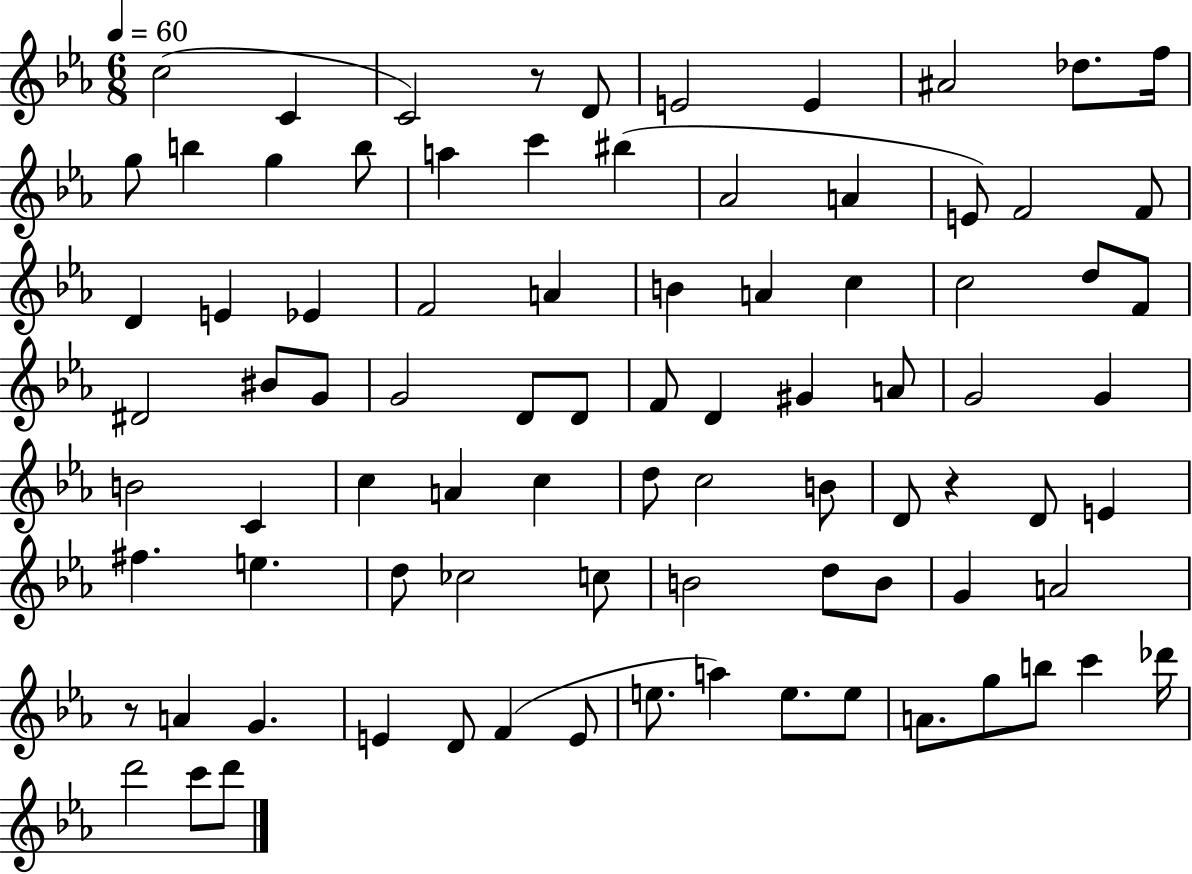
X:1
T:
M:6/8
L:1/8
Q:1/4=60
K:Eb
(c4 C2 | C4) z D | =E4 =E2 | ^A4 _d3/2 f/2 |
g =b2 g2 =b | =a2 c'2 (^b2 | A4 =A2 | =E) F4 F |
D2 =E2 _E2 | F4 =A2 | =B2 =A2 c2 | c4 d F |
^D4 ^B G | G4 D D | F D2 ^G2 =A | G4 G2 |
=B4 C2 | c2 =A2 c2 | d c4 =B | D z2 D =E2 |
^f3 =e3 | d _c4 =c | =B4 d =B | G2 =A4 |
z =A2 G3 | =E2 D (F2 =E | =e3/2 =a2) =e3/2 =e | =A3/2 g =b c'2 _d'/2 |
d'4 c' d' |]